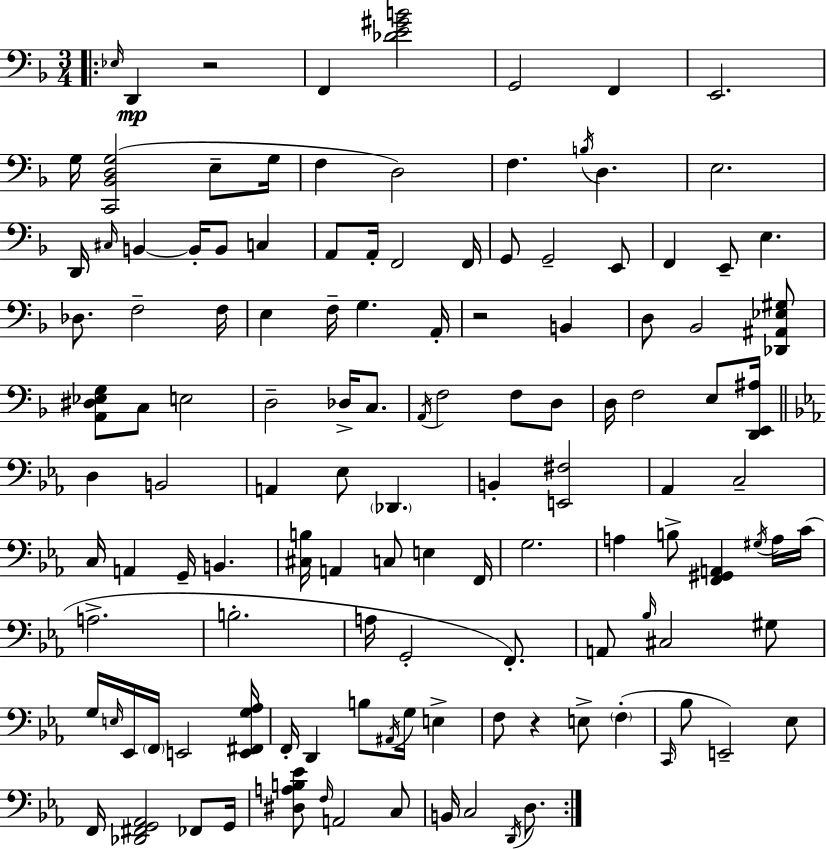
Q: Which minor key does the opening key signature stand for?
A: D minor